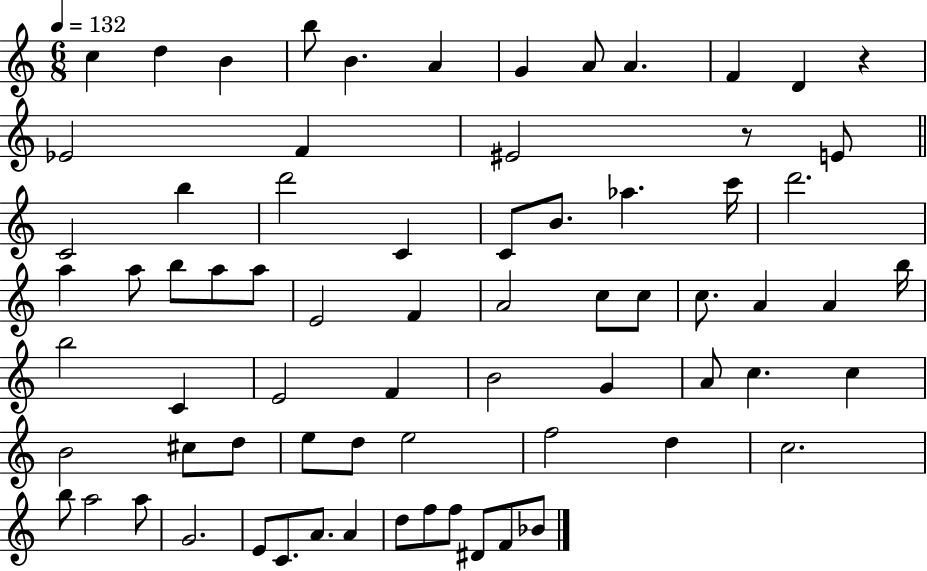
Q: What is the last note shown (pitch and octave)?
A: Bb4